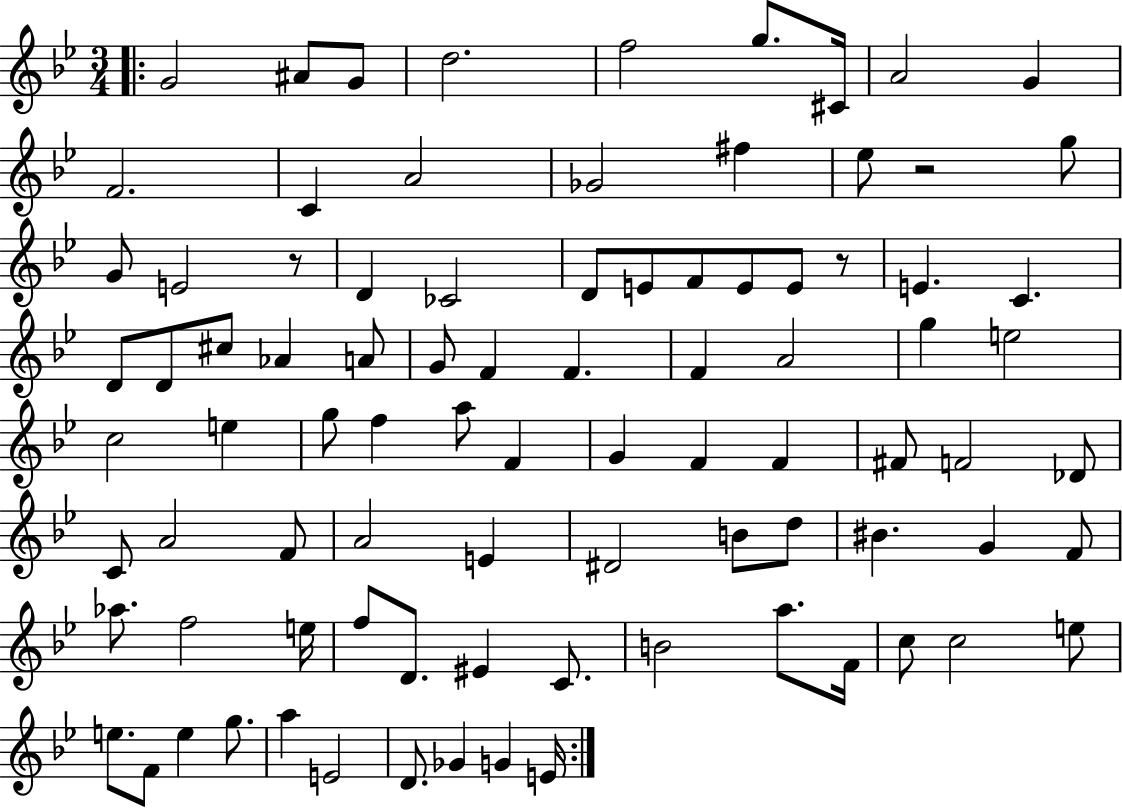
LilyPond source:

{
  \clef treble
  \numericTimeSignature
  \time 3/4
  \key bes \major
  \repeat volta 2 { \bar ".|:" g'2 ais'8 g'8 | d''2. | f''2 g''8. cis'16 | a'2 g'4 | \break f'2. | c'4 a'2 | ges'2 fis''4 | ees''8 r2 g''8 | \break g'8 e'2 r8 | d'4 ces'2 | d'8 e'8 f'8 e'8 e'8 r8 | e'4. c'4. | \break d'8 d'8 cis''8 aes'4 a'8 | g'8 f'4 f'4. | f'4 a'2 | g''4 e''2 | \break c''2 e''4 | g''8 f''4 a''8 f'4 | g'4 f'4 f'4 | fis'8 f'2 des'8 | \break c'8 a'2 f'8 | a'2 e'4 | dis'2 b'8 d''8 | bis'4. g'4 f'8 | \break aes''8. f''2 e''16 | f''8 d'8. eis'4 c'8. | b'2 a''8. f'16 | c''8 c''2 e''8 | \break e''8. f'8 e''4 g''8. | a''4 e'2 | d'8. ges'4 g'4 e'16 | }
}